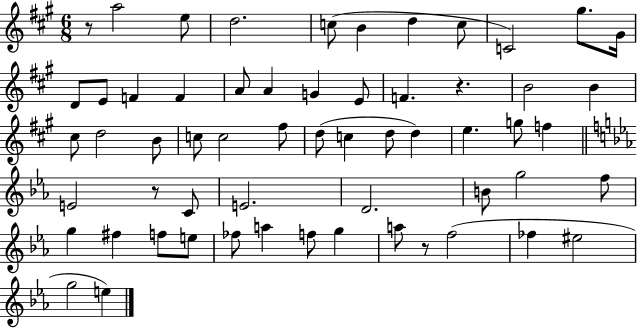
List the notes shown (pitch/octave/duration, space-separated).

R/e A5/h E5/e D5/h. C5/e B4/q D5/q C5/e C4/h G#5/e. G#4/s D4/e E4/e F4/q F4/q A4/e A4/q G4/q E4/e F4/q. R/q. B4/h B4/q C#5/e D5/h B4/e C5/e C5/h F#5/e D5/e C5/q D5/e D5/q E5/q. G5/e F5/q E4/h R/e C4/e E4/h. D4/h. B4/e G5/h F5/e G5/q F#5/q F5/e E5/e Fb5/e A5/q F5/e G5/q A5/e R/e F5/h Fb5/q E#5/h G5/h E5/q